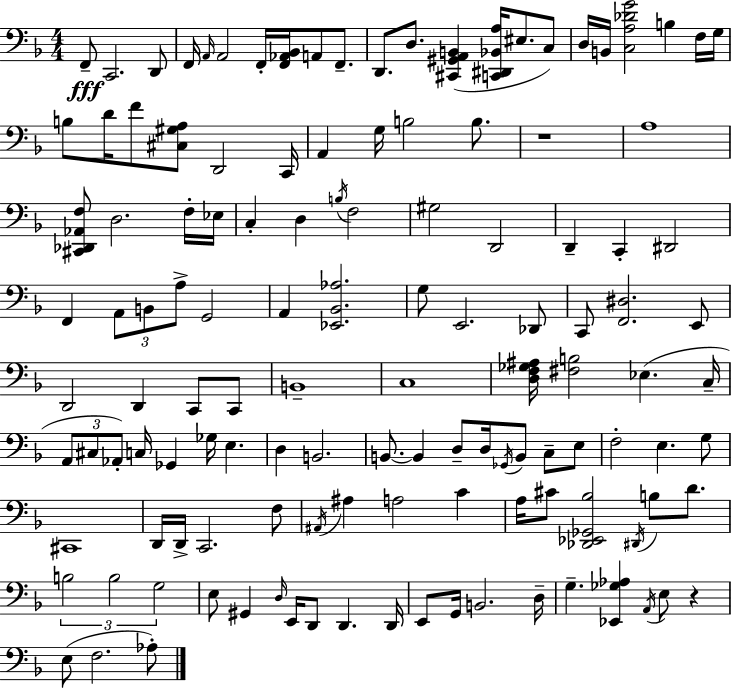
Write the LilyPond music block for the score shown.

{
  \clef bass
  \numericTimeSignature
  \time 4/4
  \key f \major
  f,8--\fff c,2. d,8 | f,16 \grace { a,16 } a,2 f,16-. <f, aes, bes,>16 a,8 f,8.-- | d,8. d8. <cis, gis, a, b,>4( <c, dis, bes, a>16 eis8. c8) | d16 b,16 <c a des' g'>2 b4 f16 g16 | \break b8 d'16 f'8 <cis gis a>8 d,2 c,16 | a,4 g16 b2 b8. | r1 | a1 | \break <cis, des, aes, f>8 d2. f16-. ees16 | c4-. d4 \acciaccatura { b16 } f2 | gis2 d,2 | d,4-- c,4-. dis,2 | \break f,4 \tuplet 3/2 { a,8 b,8 a8-> } g,2 | a,4 <ees, bes, aes>2. | g8 e,2. des,8 | c,8 <f, dis>2. e,8 | \break d,2 d,4 c,8 c,8 | b,1-- | c1 | <d f ges ais>16 <fis b>2 ees4.( c16-- | \break \tuplet 3/2 { a,8 cis8 aes,8-.) } c16 ges,4 ges16 e4. | d4 b,2. | b,8.~ b,4 d8-- d16 \acciaccatura { ges,16 } b,8 c8-- e8 | f2-. e4. g8 | \break cis,1 | d,16 d,16-> c,2. f8 | \acciaccatura { ais,16 } ais4 a2 c'4 | a16 cis'8 <des, ees, ges, bes>2 \acciaccatura { dis,16 } b8 d'8. | \break \tuplet 3/2 { b2 b2 g2 } | e8 gis,4 \grace { d16 } e,16 d,8 d,4. d,16 | e,8 g,16 b,2. d16-- | g4.-- <ees, ges aes>4 \acciaccatura { a,16 } e8 r4 | \break e8( f2. aes8-.) | \bar "|."
}